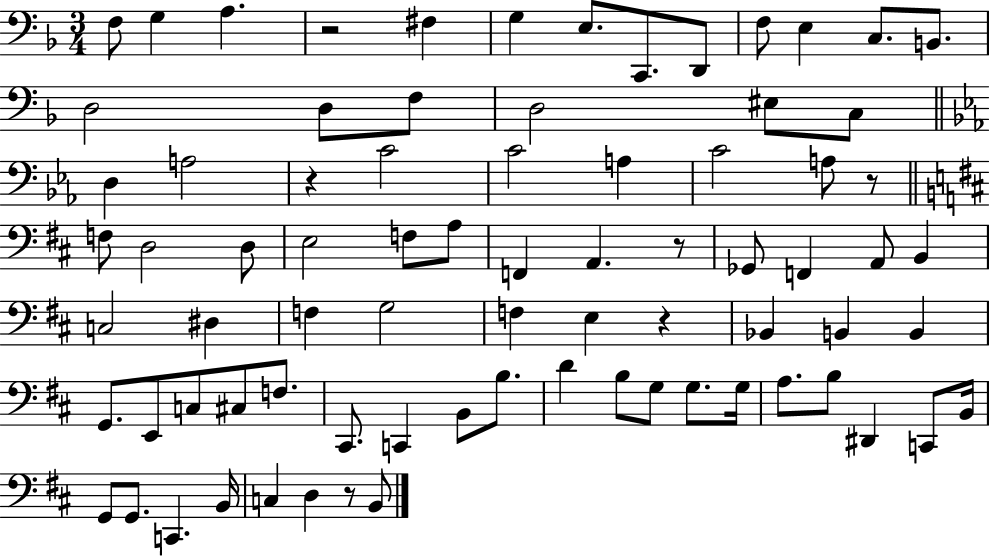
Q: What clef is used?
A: bass